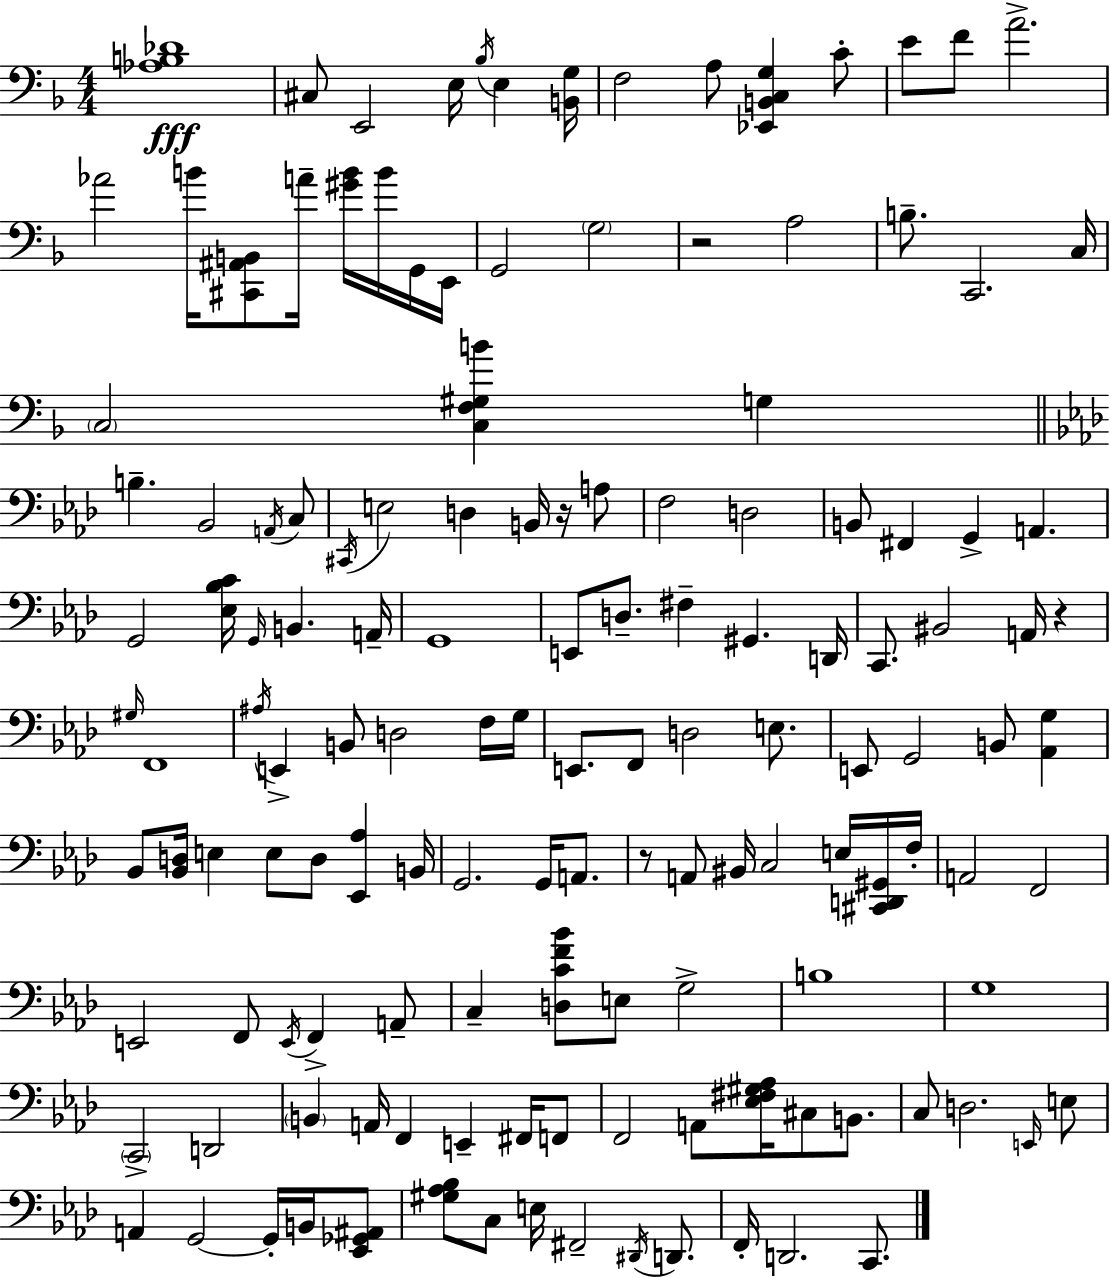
X:1
T:
M:4/4
L:1/8
K:Dm clef=bass
!fff![_A,=B,_D]8 | ^C, E,,4 E,/2 {/B,/2} E,2 [=B,,G,]/2 | F,4 A, [_E,,=B,,C,G,]2 .C | E F !accent!A6 |
_A4 =B/2 [^C,,^A,,=B,,] !tenuto!=A/2 [^G=B]/2 =B/2 =G,,/2 E,,/2 | G,,4 G,4 | z4 A,4 | !tenuto!=B,3/2 C,,6 C,/2 |
C,4 [C,F,^G,=B]2 =G,2 ||
K:Ab clef=bass
!tenuto!=B,3 _B,,4 {/=A,,/2} C, | {/^C,,/2} =E,4 =D,2 =B,,/2 z/2 =A, | F,4 =D,4 | =B,, ^F,,2 !accent!G,,2 =A,,3 |
G,,4 [E,B,C]/2 {G,,/2} =B,,3 !tenuto!=A,,/2 | G,,8 | =E,, !tenuto!=D,3/2 !tenuto!^F,2 ^G,,3 =D,,/2 | C,,3/2 ^B,,4 =A,,/2 z2 |
{^G,/2} F,,8 | {/^A,/2} !accent!=E,,2 =B,, =D,4 F,/2 G,/2 | =E,,3/2 F,, =D,4 =E,3/2 | =E,, G,,4 =B,, [A,,G,]2 |
B,, [B,,=D,]/2 =E,2 =E, =D, [_E,,A,]2 =B,,/2 | G,,6 G,,/2 =A,,3/2 | z =A,, ^B,,/2 C,4 =E,/2 [^C,,=D,,^G,,]/2 .F,/2 | =A,,4 F,,4 |
=E,,4 F,, {/=E,,/2} !accent!F,,2 !tenuto!=A,, | !tenuto!C,2 [=D,CFB] =E, !accent!G,4 | =B,8 | G,8 |
!accent!C,,4 =D,,4 | =B,,2 =A,,/2 F,,2 !tenuto!=E,,2 ^F,,/2 =F,, | F,,4 =A,, [E,^F,^G,_A,]/2 ^C, =B,,3/2 | C, =D,6 {=E,,/2} =E, |
=A,,2 G,,4- .G,,/2 =B,,/2 [E,,_G,,^A,,] | [^G,A,B,] C, =E,/2 !tenuto!^F,,4 {/^D,,/2} =D,,3/2 | .F,,/2 =D,,6 C,,3/2 |]